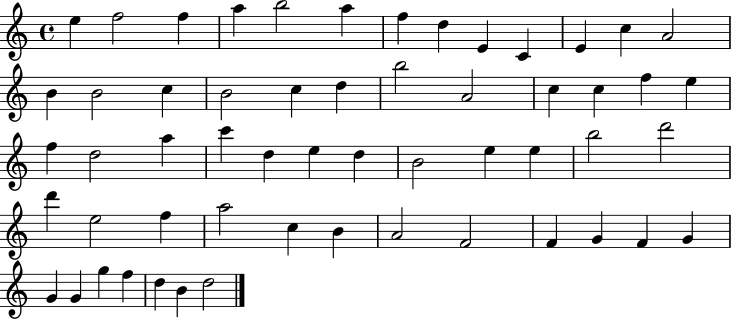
{
  \clef treble
  \time 4/4
  \defaultTimeSignature
  \key c \major
  e''4 f''2 f''4 | a''4 b''2 a''4 | f''4 d''4 e'4 c'4 | e'4 c''4 a'2 | \break b'4 b'2 c''4 | b'2 c''4 d''4 | b''2 a'2 | c''4 c''4 f''4 e''4 | \break f''4 d''2 a''4 | c'''4 d''4 e''4 d''4 | b'2 e''4 e''4 | b''2 d'''2 | \break d'''4 e''2 f''4 | a''2 c''4 b'4 | a'2 f'2 | f'4 g'4 f'4 g'4 | \break g'4 g'4 g''4 f''4 | d''4 b'4 d''2 | \bar "|."
}